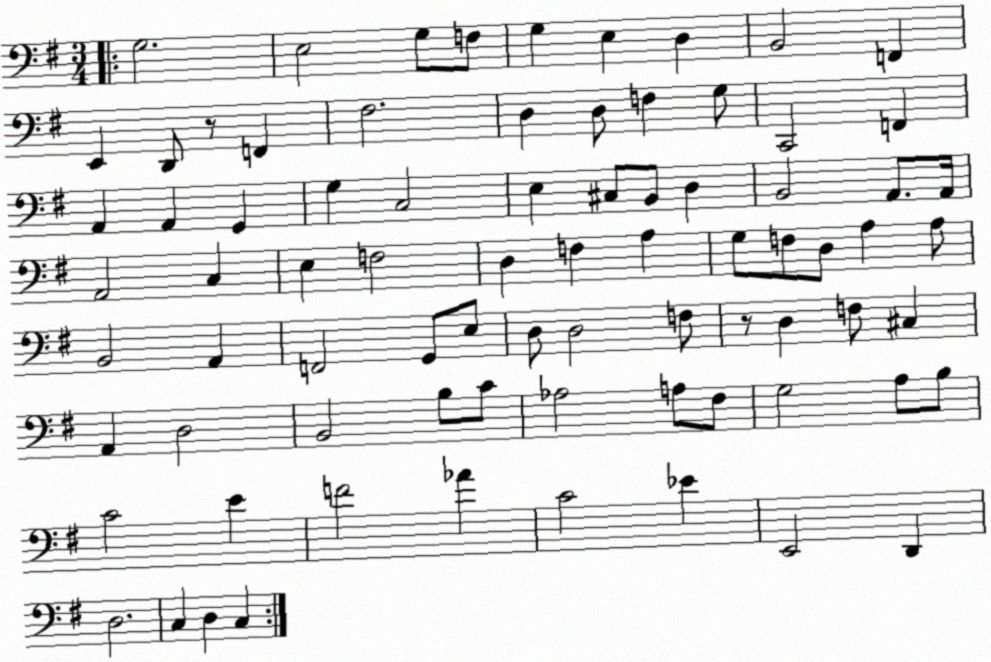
X:1
T:
M:3/4
L:1/8
K:G clef=bass
|: G,6 | E,4 G, =F, | G,2 E,2 D,2 | B,,4 =F,,2 |
E,,2 D,, z =F,,2 | F,6 | D,2 D, =F,2 G, | C,,4 =F,,2 |
A,,2 A,,2 G,,2 | G,2 C,4 | E,2 ^C, B,, D,2 | B,,4 A,,3/2 A,,/2 |
A,,4 C,2 | E,2 =F,4 | D,2 =F,2 A,2 | G, =F, D, A,2 A, |
B,,4 A,,2 | =F,,4 G,, E, | D, D,4 =F, | z D,2 =F, ^C,2 |
A,,2 D,4 | B,,4 B, C | _A,4 =A, F, | G,4 A, B, |
C4 E2 | =F4 _A2 | C4 _E2 | E,,4 D,,2 |
D,6 | C,2 D,2 C,2 :|